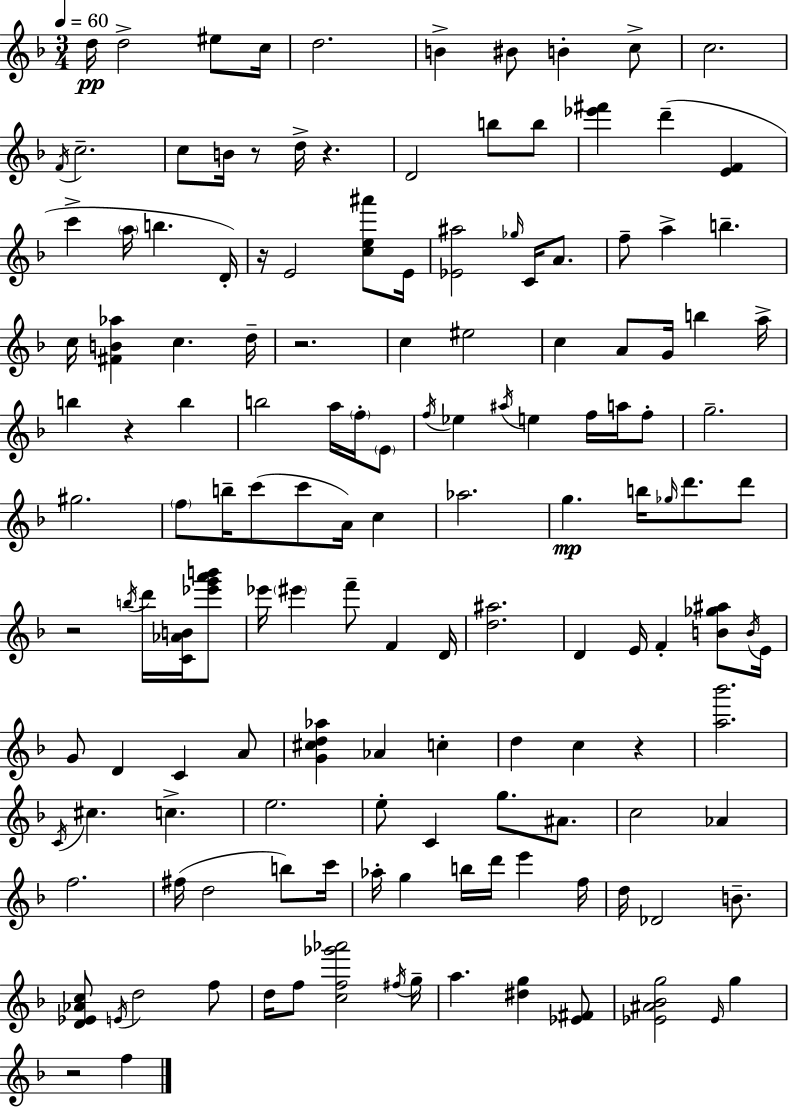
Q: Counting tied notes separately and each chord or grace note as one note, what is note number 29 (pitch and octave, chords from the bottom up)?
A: [Eb4,A#5]